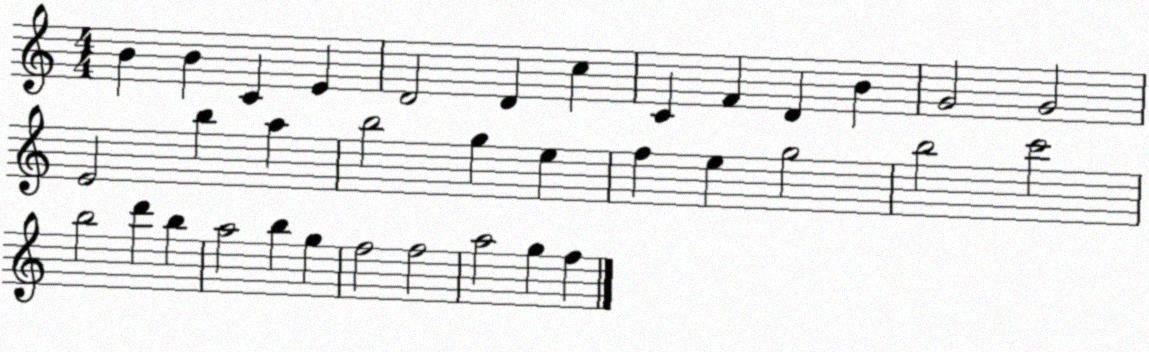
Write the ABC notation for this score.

X:1
T:
M:4/4
L:1/8
K:C
B2 B2 C2 E2 | D4 D2 c2 | C2 F2 D2 B2 | G4 G4 |
E4 b2 a2 | b4 g2 e2 | f2 e2 g4 | b4 c'4 |
b4 d'2 b2 | a4 b2 g2 | f4 f4 | a4 g2 f2 |]